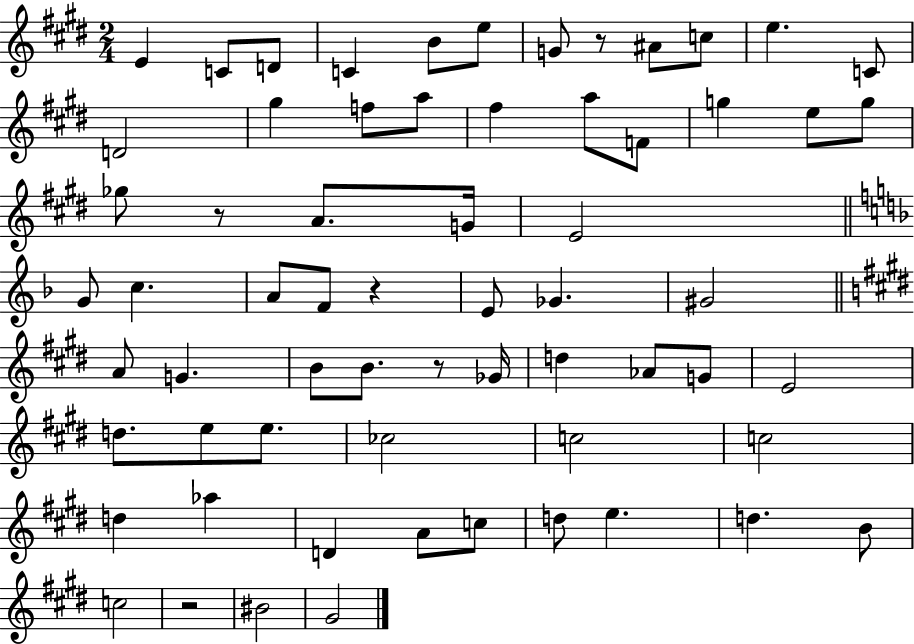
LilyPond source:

{
  \clef treble
  \numericTimeSignature
  \time 2/4
  \key e \major
  e'4 c'8 d'8 | c'4 b'8 e''8 | g'8 r8 ais'8 c''8 | e''4. c'8 | \break d'2 | gis''4 f''8 a''8 | fis''4 a''8 f'8 | g''4 e''8 g''8 | \break ges''8 r8 a'8. g'16 | e'2 | \bar "||" \break \key f \major g'8 c''4. | a'8 f'8 r4 | e'8 ges'4. | gis'2 | \break \bar "||" \break \key e \major a'8 g'4. | b'8 b'8. r8 ges'16 | d''4 aes'8 g'8 | e'2 | \break d''8. e''8 e''8. | ces''2 | c''2 | c''2 | \break d''4 aes''4 | d'4 a'8 c''8 | d''8 e''4. | d''4. b'8 | \break c''2 | r2 | bis'2 | gis'2 | \break \bar "|."
}